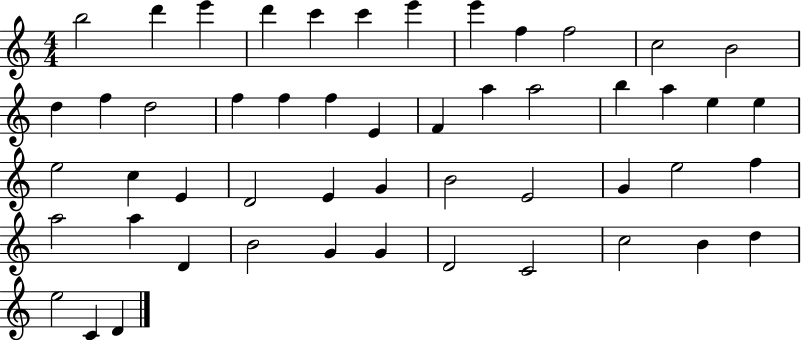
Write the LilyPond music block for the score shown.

{
  \clef treble
  \numericTimeSignature
  \time 4/4
  \key c \major
  b''2 d'''4 e'''4 | d'''4 c'''4 c'''4 e'''4 | e'''4 f''4 f''2 | c''2 b'2 | \break d''4 f''4 d''2 | f''4 f''4 f''4 e'4 | f'4 a''4 a''2 | b''4 a''4 e''4 e''4 | \break e''2 c''4 e'4 | d'2 e'4 g'4 | b'2 e'2 | g'4 e''2 f''4 | \break a''2 a''4 d'4 | b'2 g'4 g'4 | d'2 c'2 | c''2 b'4 d''4 | \break e''2 c'4 d'4 | \bar "|."
}